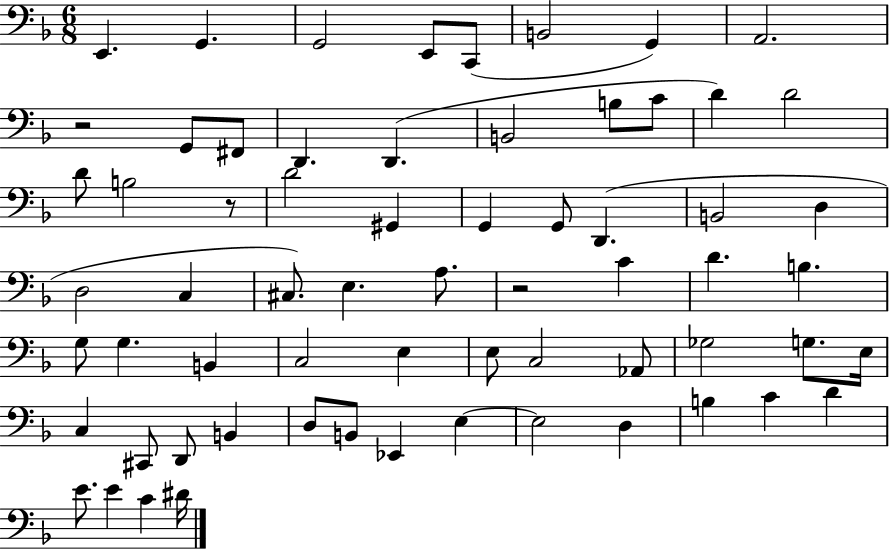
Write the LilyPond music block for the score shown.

{
  \clef bass
  \numericTimeSignature
  \time 6/8
  \key f \major
  e,4. g,4. | g,2 e,8 c,8( | b,2 g,4) | a,2. | \break r2 g,8 fis,8 | d,4. d,4.( | b,2 b8 c'8 | d'4) d'2 | \break d'8 b2 r8 | d'2 gis,4 | g,4 g,8 d,4.( | b,2 d4 | \break d2 c4 | cis8.) e4. a8. | r2 c'4 | d'4. b4. | \break g8 g4. b,4 | c2 e4 | e8 c2 aes,8 | ges2 g8. e16 | \break c4 cis,8 d,8 b,4 | d8 b,8 ees,4 e4~ | e2 d4 | b4 c'4 d'4 | \break e'8. e'4 c'4 dis'16 | \bar "|."
}